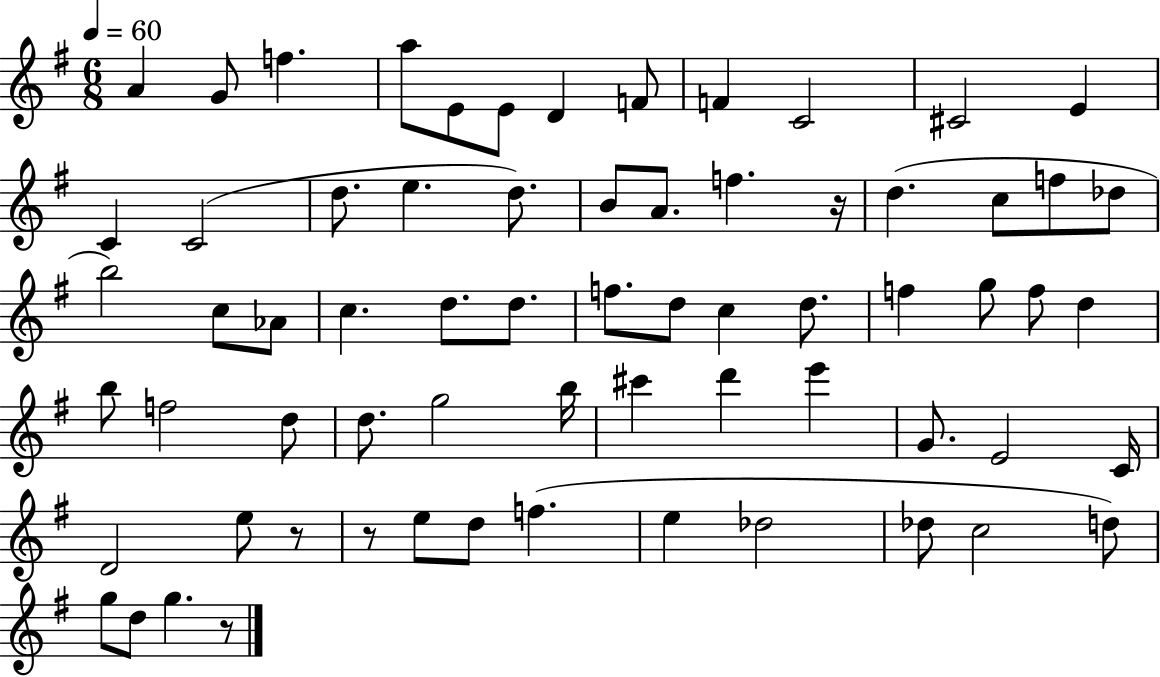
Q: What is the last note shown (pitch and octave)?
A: G5